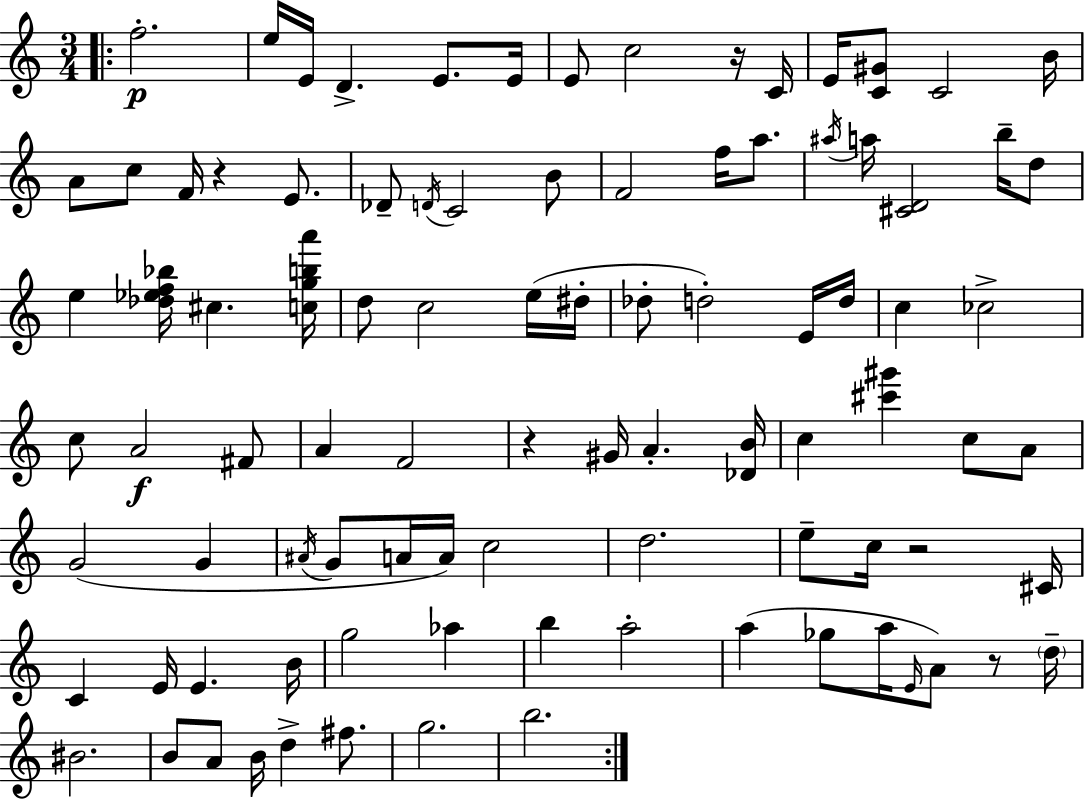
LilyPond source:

{
  \clef treble
  \numericTimeSignature
  \time 3/4
  \key a \minor
  \repeat volta 2 { \bar ".|:" f''2.-.\p | e''16 e'16 d'4.-> e'8. e'16 | e'8 c''2 r16 c'16 | e'16 <c' gis'>8 c'2 b'16 | \break a'8 c''8 f'16 r4 e'8. | des'8-- \acciaccatura { d'16 } c'2 b'8 | f'2 f''16 a''8. | \acciaccatura { ais''16 } a''16 <cis' d'>2 b''16-- d''8 | \break e''4 <des'' ees'' f'' bes''>16 cis''4. <c'' g'' b'' a'''>16 | d''8 c''2 e''16( dis''16-. | des''8-. d''2-.) e'16 d''16 | c''4 ces''2-> | \break c''8 a'2\f fis'8 | a'4 f'2 | r4 gis'16 a'4.-. <des' b'>16 | c''4 <cis''' gis'''>4 c''8 a'8 | \break g'2( g'4 | \acciaccatura { ais'16 } g'8 a'16 a'16) c''2 | d''2. | e''8-- c''16 r2 cis'16 | \break c'4 e'16 e'4. b'16 | g''2 aes''4 | b''4 a''2-. | a''4( ges''8 a''16 \grace { e'16 }) a'8 r8 \parenthesize d''16-- | \break bis'2. | b'8 a'8 b'16 d''4-> fis''8. | g''2. | b''2. | \break }
}